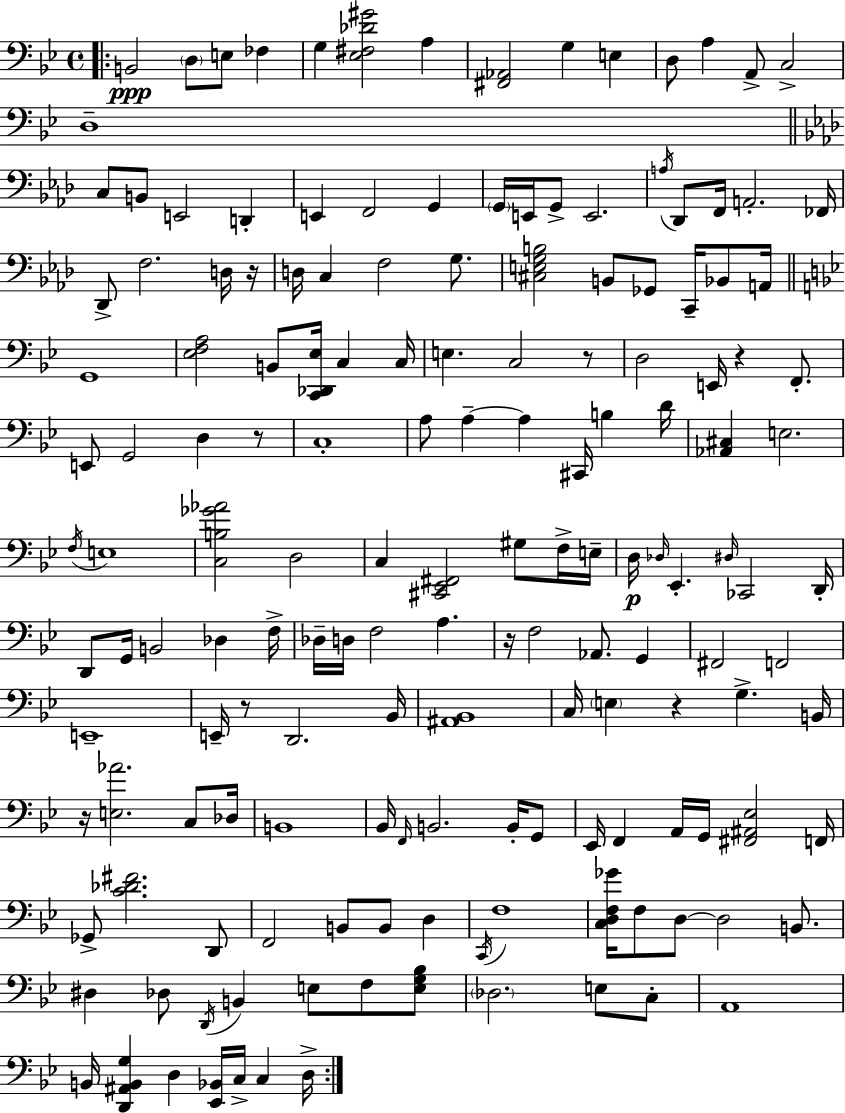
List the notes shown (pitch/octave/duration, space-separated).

B2/h D3/e E3/e Fb3/q G3/q [Eb3,F#3,Db4,G#4]/h A3/q [F#2,Ab2]/h G3/q E3/q D3/e A3/q A2/e C3/h D3/w C3/e B2/e E2/h D2/q E2/q F2/h G2/q G2/s E2/s G2/e E2/h. {A3/s} Db2/e F2/s A2/h. Fb2/s Db2/e F3/h. D3/s R/s D3/s C3/q F3/h G3/e. [C#3,E3,G3,B3]/h B2/e Gb2/e C2/s Bb2/e A2/s G2/w [Eb3,F3,A3]/h B2/e [C2,Db2,Eb3]/s C3/q C3/s E3/q. C3/h R/e D3/h E2/s R/q F2/e. E2/e G2/h D3/q R/e C3/w A3/e A3/q A3/q C#2/s B3/q D4/s [Ab2,C#3]/q E3/h. {F3/s} E3/w [C3,B3,Gb4,Ab4]/h D3/h C3/q [C#2,Eb2,F#2]/h G#3/e F3/s E3/s D3/s {Db3/s} Eb2/q. {D#3/s} Cb2/h D2/s D2/e G2/s B2/h Db3/q F3/s Db3/s D3/s F3/h A3/q. R/s F3/h Ab2/e. G2/q F#2/h F2/h E2/w E2/s R/e D2/h. Bb2/s [A#2,Bb2]/w C3/s E3/q R/q G3/q. B2/s R/s [E3,Ab4]/h. C3/e Db3/s B2/w Bb2/s {F2/s} B2/h. B2/s G2/e Eb2/s F2/q A2/s G2/s [F#2,A#2,Eb3]/h F2/s Gb2/e [C4,Db4,F#4]/h. D2/e F2/h B2/e B2/e D3/q {C2/s} F3/w [C3,D3,F3,Gb4]/s F3/e D3/e D3/h B2/e. D#3/q Db3/e {D2/s} B2/q E3/e F3/e [E3,G3,Bb3]/e Db3/h. E3/e C3/e A2/w B2/s [D2,A#2,B2,G3]/q D3/q [Eb2,Bb2]/s C3/s C3/q D3/s